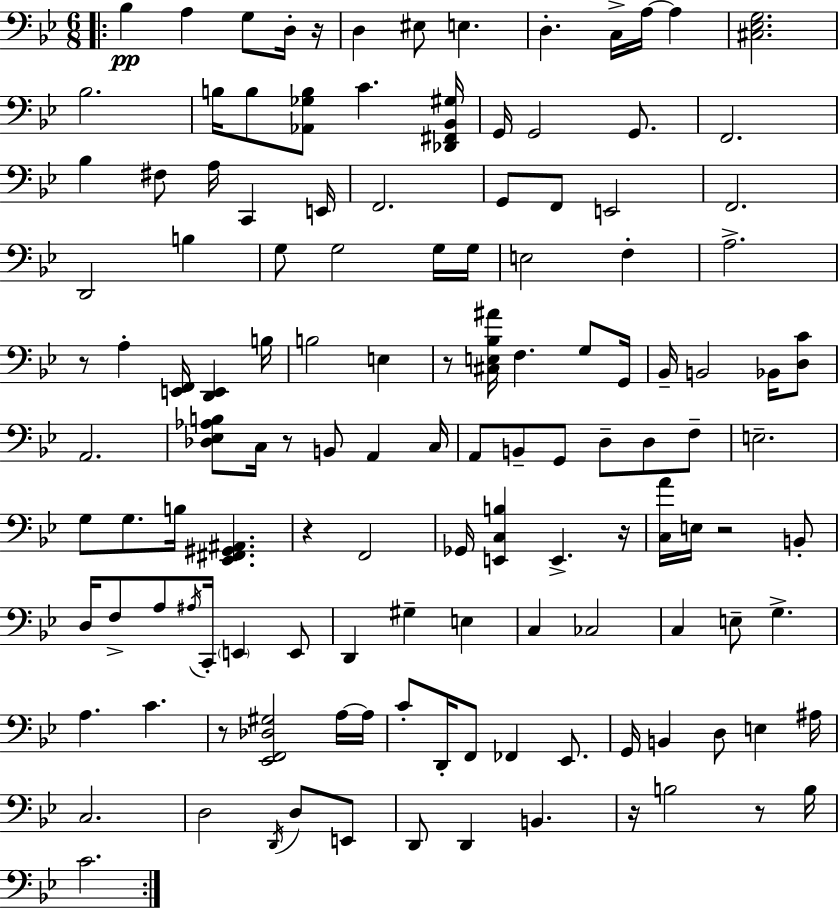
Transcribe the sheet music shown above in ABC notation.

X:1
T:
M:6/8
L:1/8
K:Bb clef=bass
|: !pp!B,2 A,2 G, .D,/2 z/2 | D,2 ^E, =E,3 | .D,3 !accent!C,/2 A,/2- A,2 | [^C,E,G,]6 |
B,6 | =B,/2 =B, [_A,,_G,=B,] C3 [_D,,^F,,_B,,^G,]/2 | G,,/2 G,,4 G,,3/2 | F,,6 |
B,2 ^F, A,/2 C,,2 =E,,/2 | F,,6 | G,, F,, =E,,4 | F,,6 |
D,,4 =B,2 | G, G,4 G,/2 G,/2 | =E,4 .F,2 | !accent!A,6 |
z .A,2 [=E,,F,,]/2 [D,,=E,,]2 =B,/2 | =B,4 =E,2 | z [^C,=E,B,^A]/2 F,3 G, G,,/2 | !tenuto!B,,/2 =B,,4 _B,,/2 [D,C] |
A,,6 | [_D,E,_A,=B,] C,/2 z =B,, =A,,2 C,/2 | A,, !tenuto!=B,, G,, !tenuto!D, D, !tenuto!F, | !tenuto!=E,6 |
G, G,3/2 =B,/2 [E,,^F,,^G,,^A,,]3 | z2 F,,4 | _G,,/2 [=E,,C,=B,]2 !accent!=E,,3 z/2 | [C,A]/2 =E,/2 z4 .=B,, |
D,/2 !accent!F, A, {/^A,/2} .C,,/2 =E,,2 =E,, | D,,2 !tenuto!^G,2 =E,2 | C,2 _C,4 | C,2 !tenuto!=E, !accent!G,3 |
A,3 C3 | z [E,,F,,_D,^G,]4 A,/2- A,/2 | .C .D,,/2 F,, _F,,2 E,,3/2 | G,,/2 =B,,2 D, =E,2 ^A,/2 |
C,6 | D,4 {/D,,/2} D, =E,, | D,, D,,2 =B,,3 | z/2 =B,4 z =B,/2 |
C6 :|